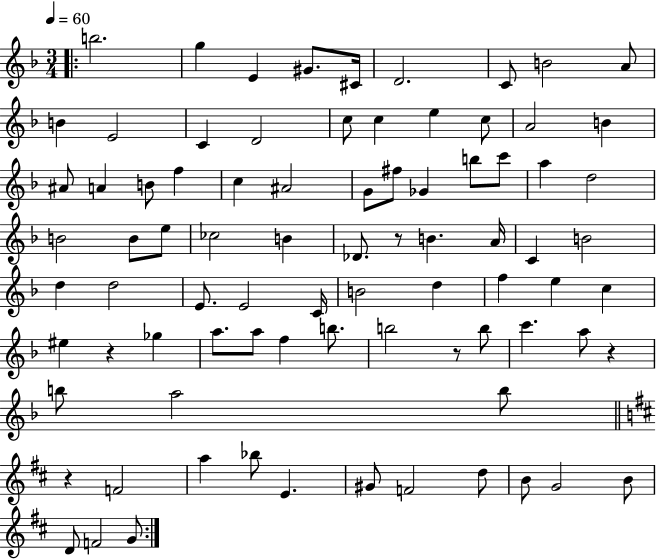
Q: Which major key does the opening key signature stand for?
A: F major